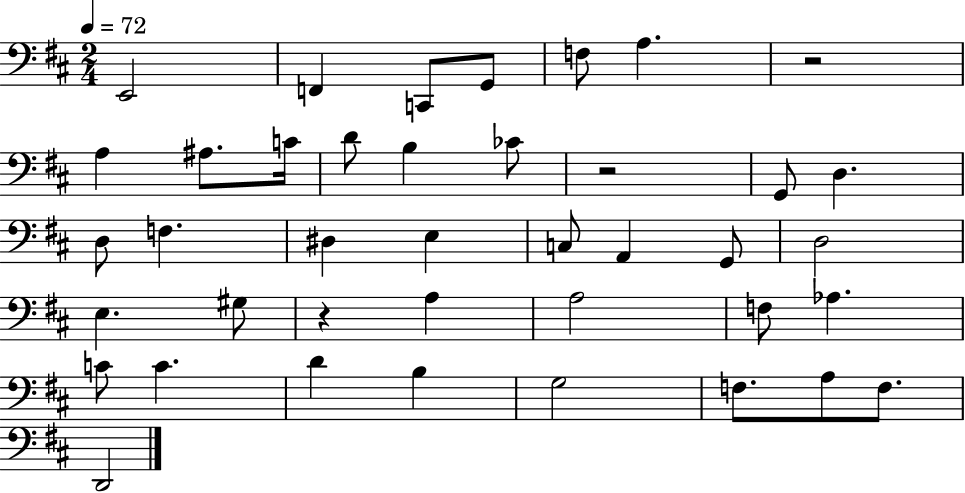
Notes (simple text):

E2/h F2/q C2/e G2/e F3/e A3/q. R/h A3/q A#3/e. C4/s D4/e B3/q Cb4/e R/h G2/e D3/q. D3/e F3/q. D#3/q E3/q C3/e A2/q G2/e D3/h E3/q. G#3/e R/q A3/q A3/h F3/e Ab3/q. C4/e C4/q. D4/q B3/q G3/h F3/e. A3/e F3/e. D2/h